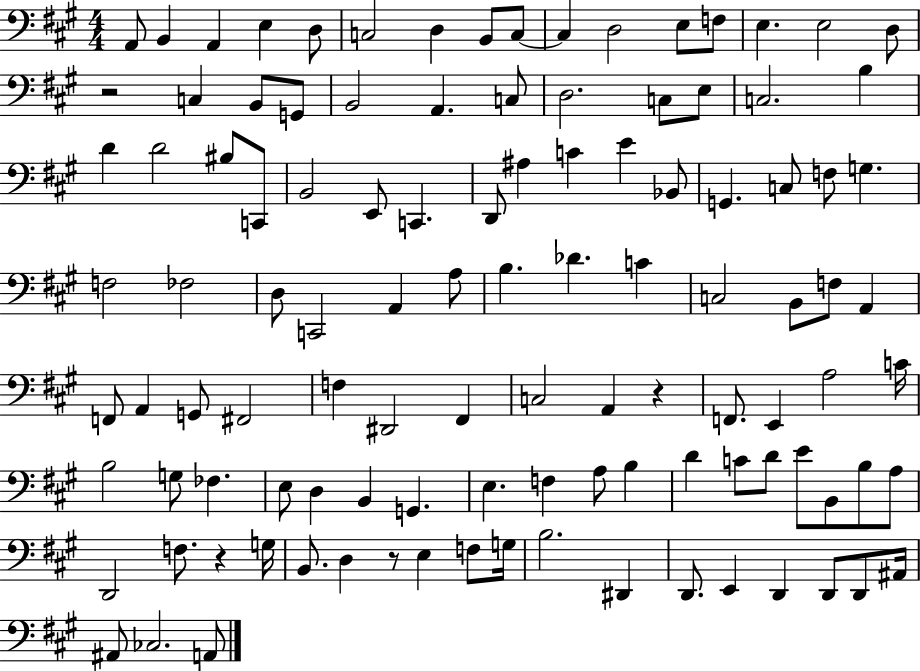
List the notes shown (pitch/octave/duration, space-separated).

A2/e B2/q A2/q E3/q D3/e C3/h D3/q B2/e C3/e C3/q D3/h E3/e F3/e E3/q. E3/h D3/e R/h C3/q B2/e G2/e B2/h A2/q. C3/e D3/h. C3/e E3/e C3/h. B3/q D4/q D4/h B#3/e C2/e B2/h E2/e C2/q. D2/e A#3/q C4/q E4/q Bb2/e G2/q. C3/e F3/e G3/q. F3/h Fb3/h D3/e C2/h A2/q A3/e B3/q. Db4/q. C4/q C3/h B2/e F3/e A2/q F2/e A2/q G2/e F#2/h F3/q D#2/h F#2/q C3/h A2/q R/q F2/e. E2/q A3/h C4/s B3/h G3/e Fb3/q. E3/e D3/q B2/q G2/q. E3/q. F3/q A3/e B3/q D4/q C4/e D4/e E4/e B2/e B3/e A3/e D2/h F3/e. R/q G3/s B2/e. D3/q R/e E3/q F3/e G3/s B3/h. D#2/q D2/e. E2/q D2/q D2/e D2/e A#2/s A#2/e Cb3/h. A2/e